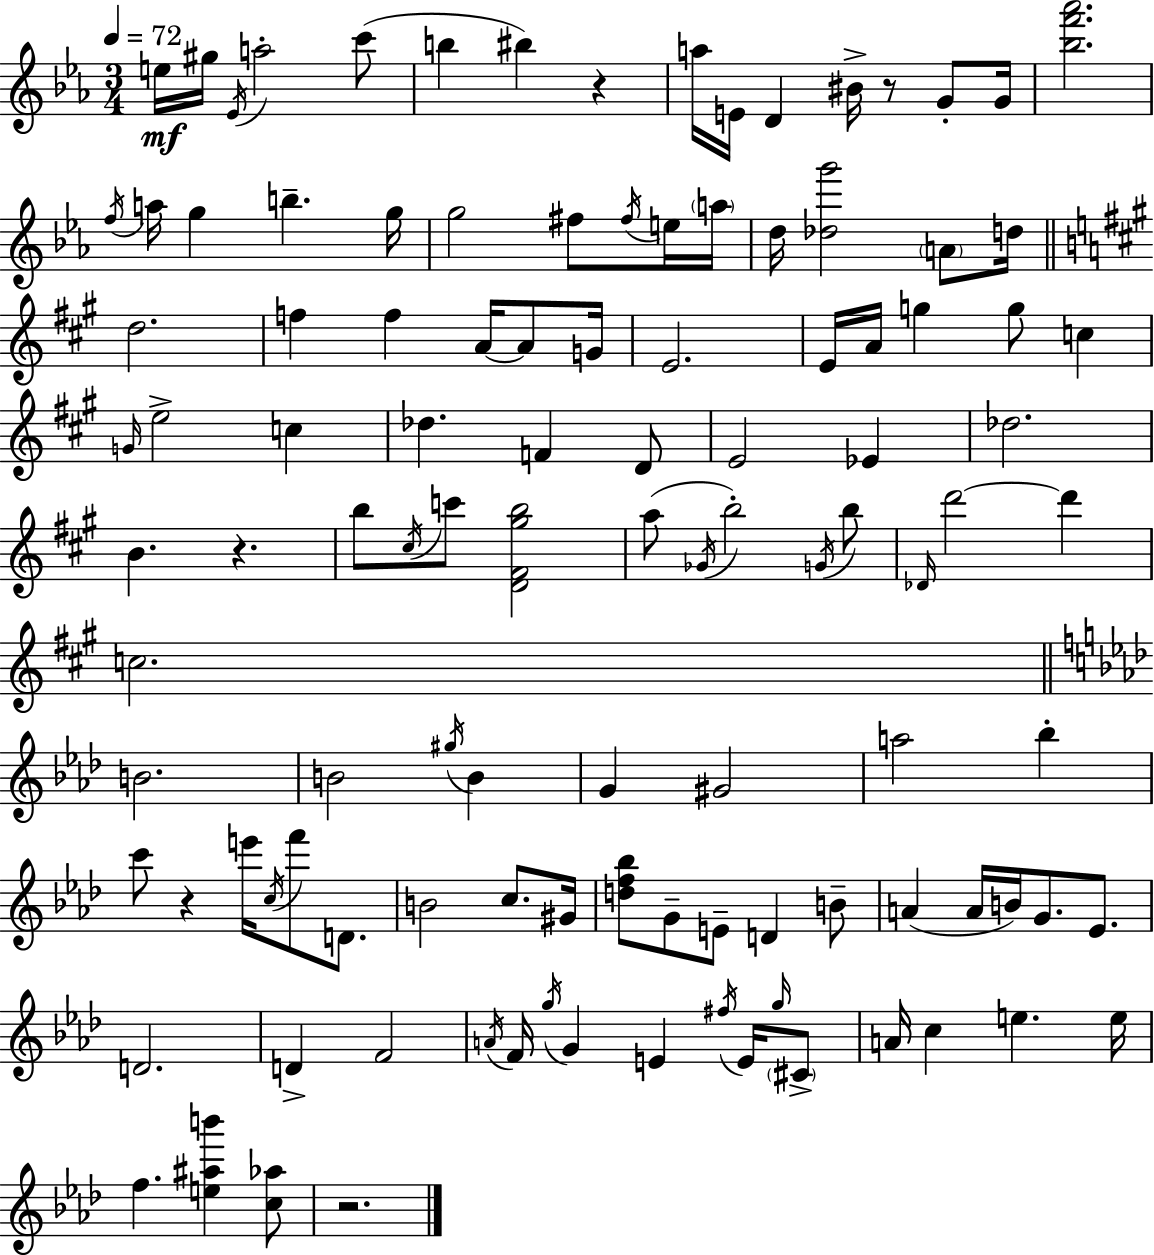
E5/s G#5/s {Eb4/s} A5/h C6/e B5/q B#5/q R/q A5/s E4/s D4/q B#4/s R/e G4/e G4/s [Bb5,F6,Ab6]/h. {F5/s} A5/s G5/q B5/q. G5/s G5/h F#5/e {F#5/s} E5/s A5/s D5/s [Db5,G6]/h A4/e D5/s D5/h. F5/q F5/q A4/s A4/e G4/s E4/h. E4/s A4/s G5/q G5/e C5/q {G4/s} E5/h C5/q Db5/q. F4/q D4/e E4/h Eb4/q Db5/h. B4/q. R/q. B5/e {C#5/s} C6/e [D4,F#4,G#5,B5]/h A5/e {Gb4/s} B5/h {G4/s} B5/e {Db4/s} D6/h D6/q C5/h. B4/h. B4/h {G#5/s} B4/q G4/q G#4/h A5/h Bb5/q C6/e R/q E6/s {C5/s} F6/e D4/e. B4/h C5/e. G#4/s [D5,F5,Bb5]/e G4/e E4/e D4/q B4/e A4/q A4/s B4/s G4/e. Eb4/e. D4/h. D4/q F4/h {A4/s} F4/s {G5/s} G4/q E4/q {F#5/s} E4/s {G5/s} C#4/e A4/s C5/q E5/q. E5/s F5/q. [E5,A#5,B6]/q [C5,Ab5]/e R/h.